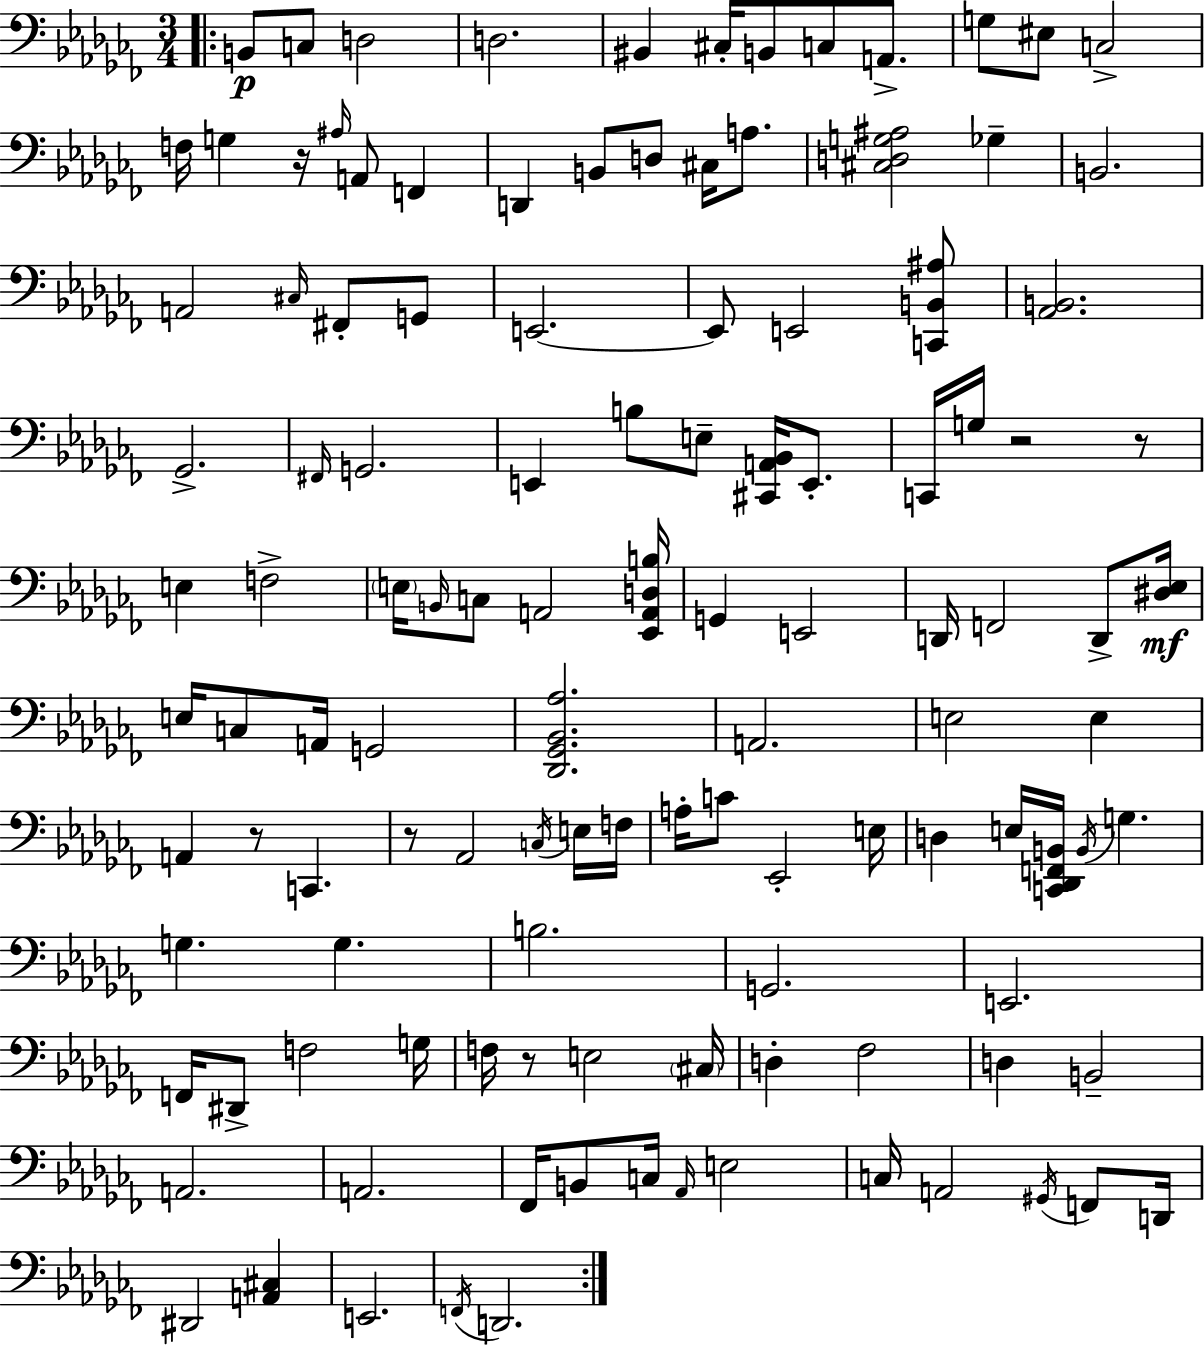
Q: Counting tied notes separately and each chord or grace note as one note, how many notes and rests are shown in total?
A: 119